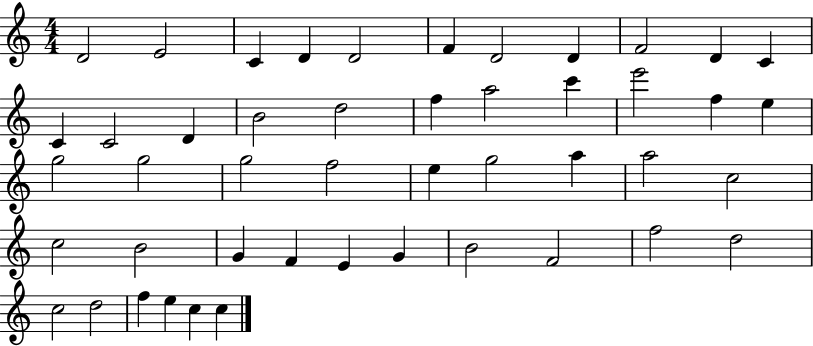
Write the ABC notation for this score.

X:1
T:
M:4/4
L:1/8
K:C
D4 E4 | C2 D2 D4 | F2 D4 D2 | F4 D2 C2 |
C2 C4 D2 | B4 d4 | f2 a4 c'2 | e'4 f2 e2 |
g4 g4 | g4 f4 | e2 g4 a2 | a4 c4 |
c4 B4 | G2 F2 E2 G2 | B4 F4 | f4 d4 |
c4 d4 | f2 e2 c2 c2 |]